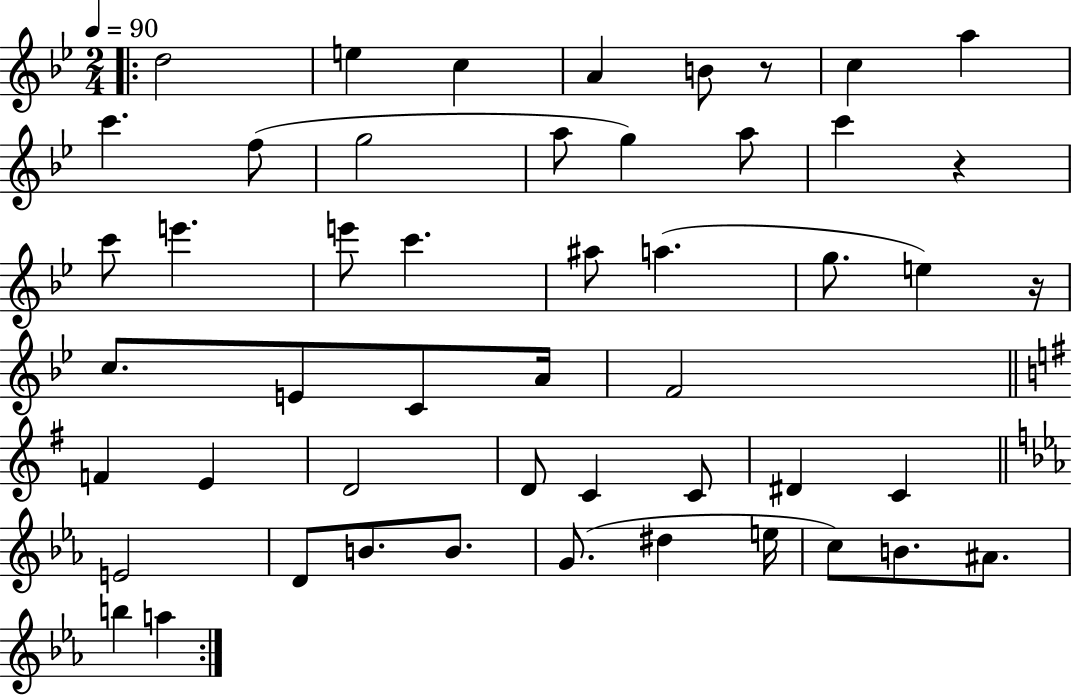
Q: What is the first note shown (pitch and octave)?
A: D5